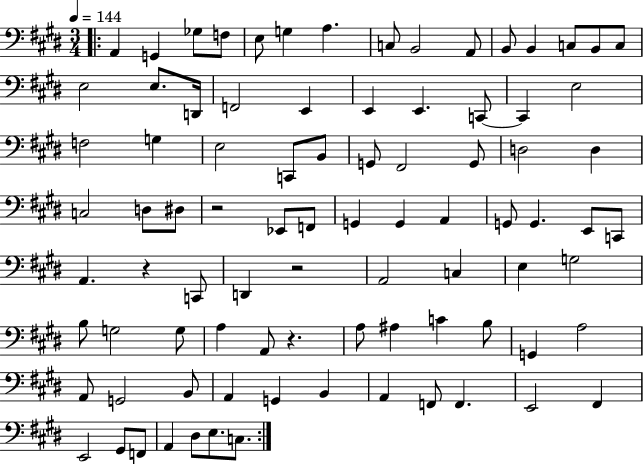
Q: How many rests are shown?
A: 4